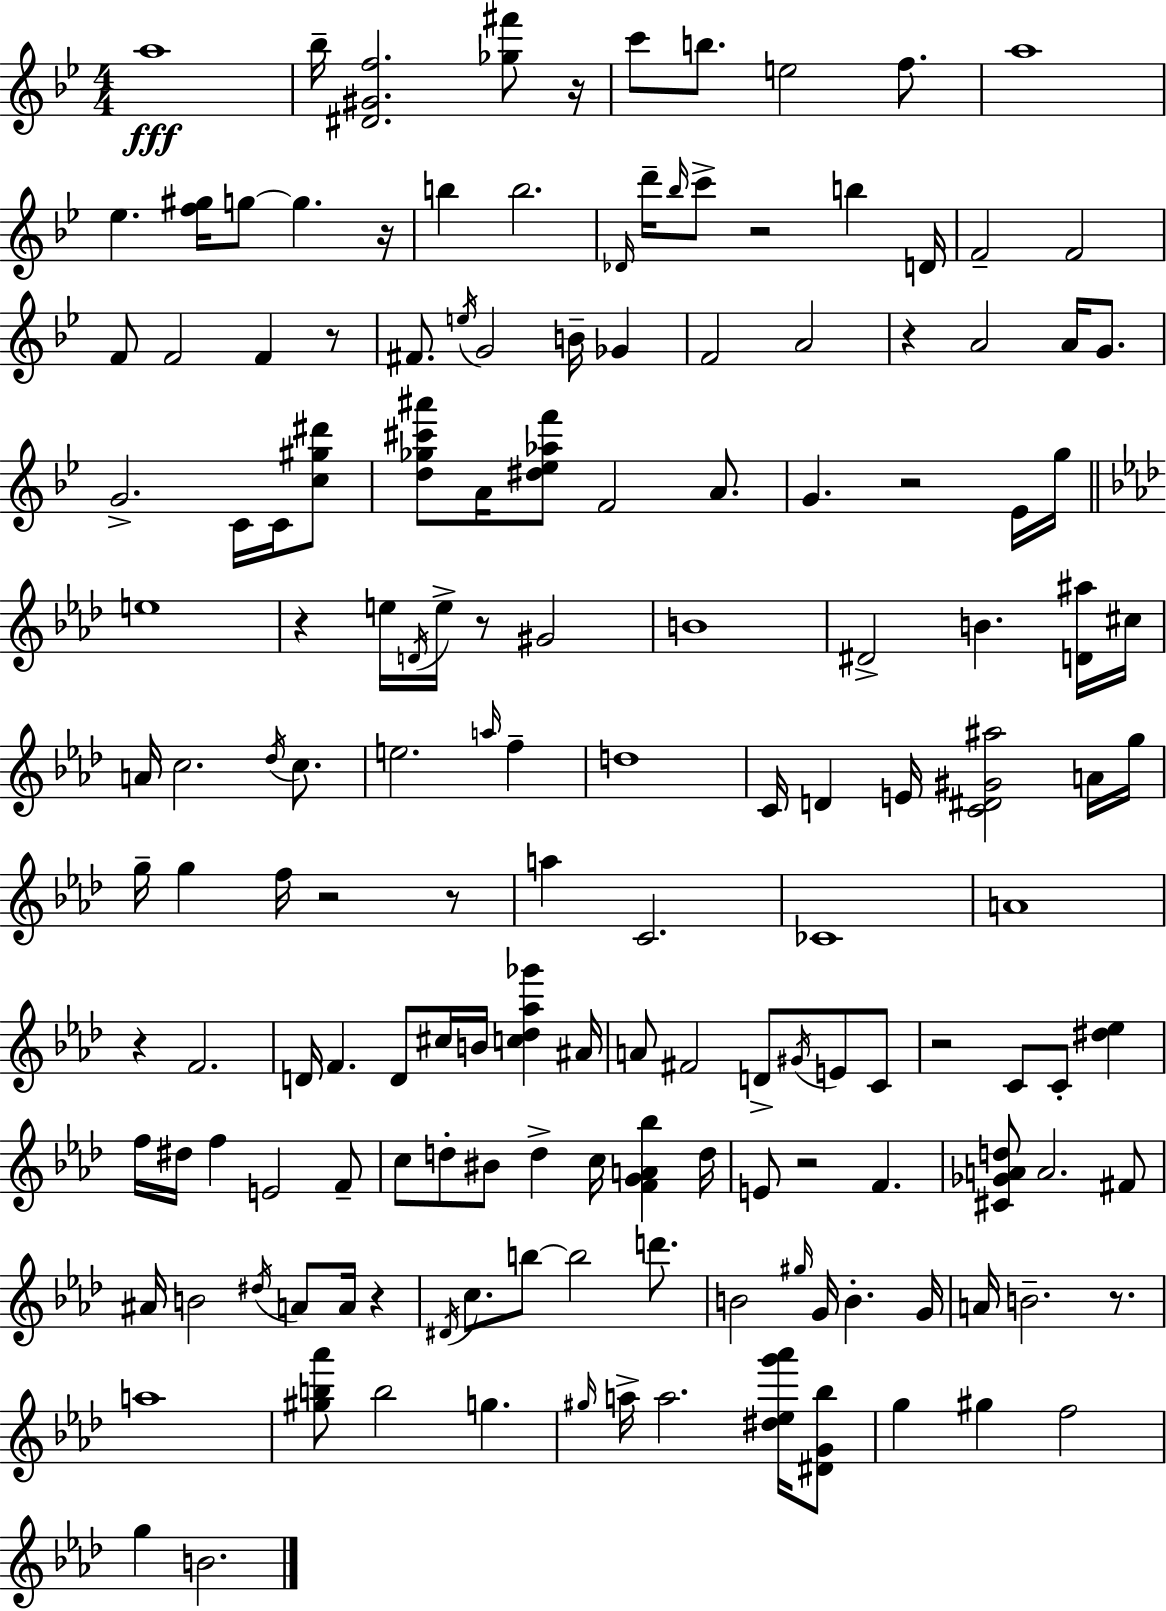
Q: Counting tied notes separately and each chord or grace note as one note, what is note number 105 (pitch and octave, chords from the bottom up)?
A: D5